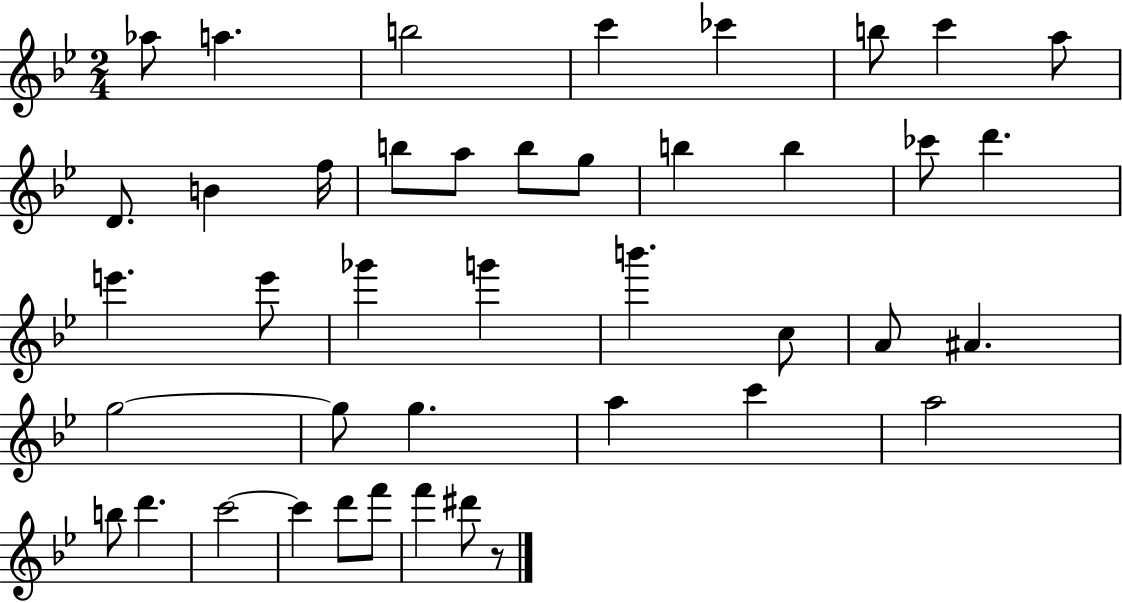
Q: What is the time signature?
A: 2/4